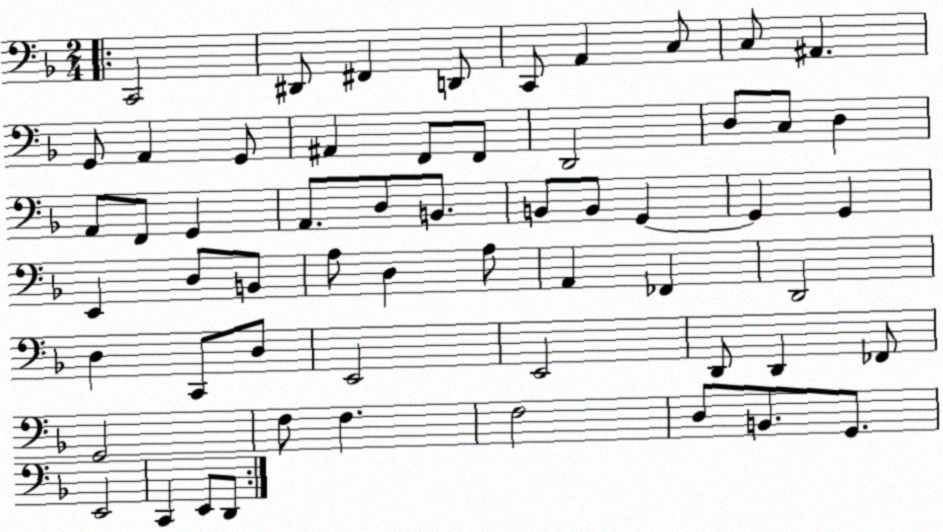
X:1
T:
M:2/4
L:1/8
K:F clef=bass
|: C,,4 | ^D,, ^F,,2 =D,, | C,, A,,2 C, | C, ^A,,3 |
G,, A,,2 G,, | ^A,,2 F,, F,, | D,,4 | D, C, D,2 |
A,, F,, G,,2 | A,,3/2 D, =B,,3/2 | =B,, =B,, G,,2- | G,,2 G,,2 |
E,,2 D, =B,, | A, D,2 A, | A,,2 _F,,2 | D,,4 |
D,2 C,, D, | E,,4 | E,,4 | D,, D,,2 _F,, |
G,,4 | F, F,3 | F,4 | D, =B,,3/2 G,,3/2 |
E,,4 | C,,2 E,, D,, :|